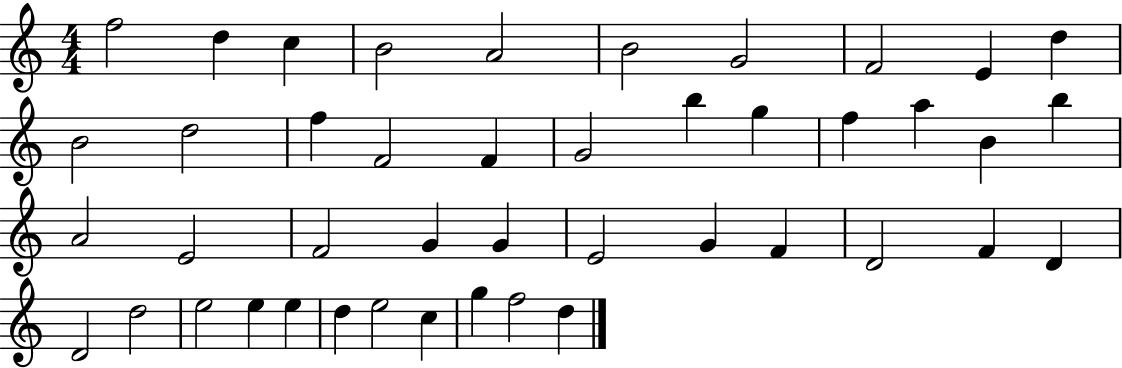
X:1
T:
M:4/4
L:1/8
K:C
f4 d2 c2 | B4 A4 | B4 G4 | F4 E2 d2 |
B4 d4 | f2 F4 F2 | G4 b2 g2 | f2 a2 B2 b2 |
A4 E4 | F4 G2 G2 | E4 G2 F2 | D4 F2 D2 |
D4 d4 | e4 e2 e2 | d2 e4 c2 | g2 f4 d2 |]